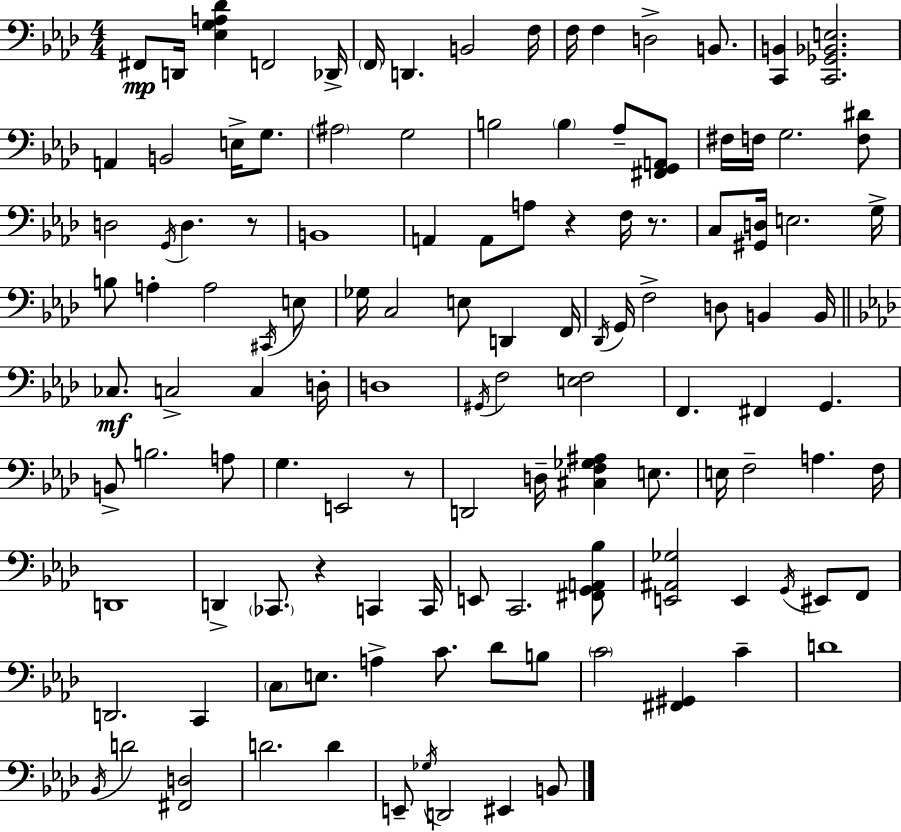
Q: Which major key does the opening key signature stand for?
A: Ab major